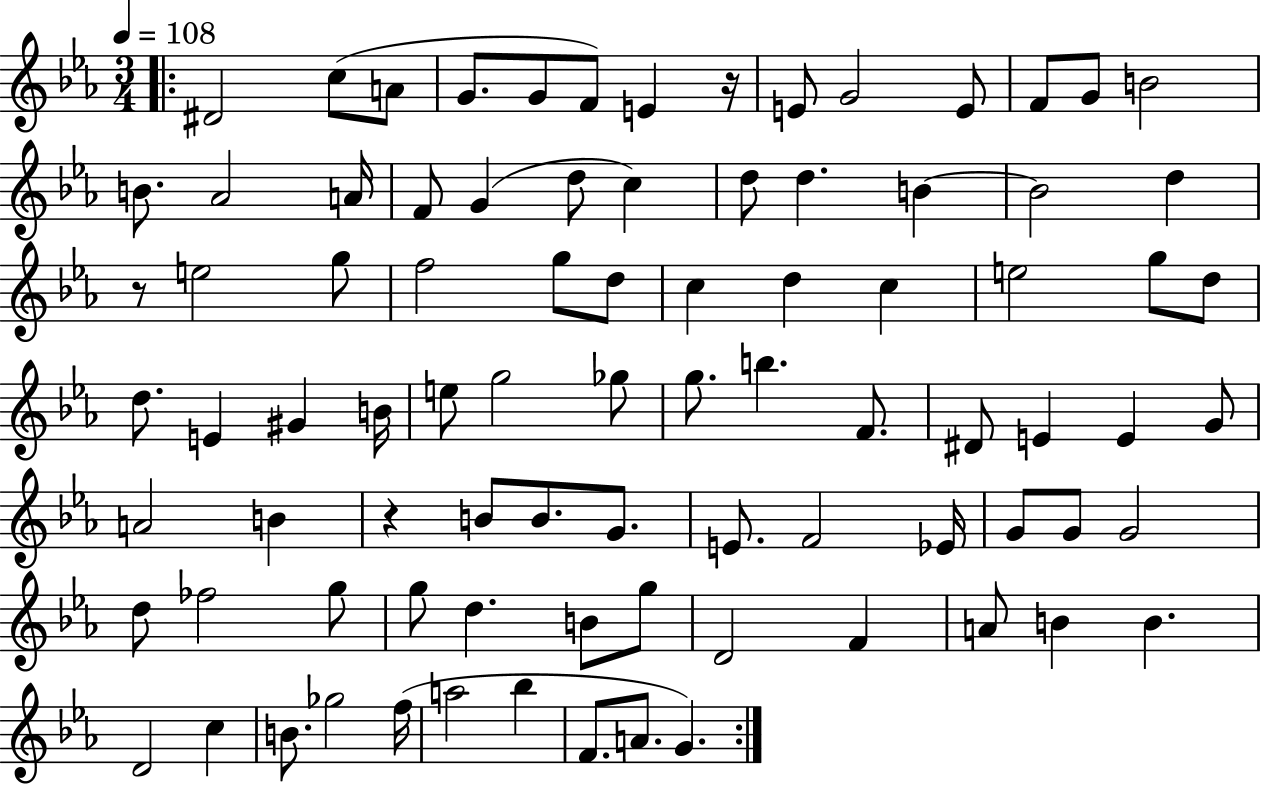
D#4/h C5/e A4/e G4/e. G4/e F4/e E4/q R/s E4/e G4/h E4/e F4/e G4/e B4/h B4/e. Ab4/h A4/s F4/e G4/q D5/e C5/q D5/e D5/q. B4/q B4/h D5/q R/e E5/h G5/e F5/h G5/e D5/e C5/q D5/q C5/q E5/h G5/e D5/e D5/e. E4/q G#4/q B4/s E5/e G5/h Gb5/e G5/e. B5/q. F4/e. D#4/e E4/q E4/q G4/e A4/h B4/q R/q B4/e B4/e. G4/e. E4/e. F4/h Eb4/s G4/e G4/e G4/h D5/e Fb5/h G5/e G5/e D5/q. B4/e G5/e D4/h F4/q A4/e B4/q B4/q. D4/h C5/q B4/e. Gb5/h F5/s A5/h Bb5/q F4/e. A4/e. G4/q.